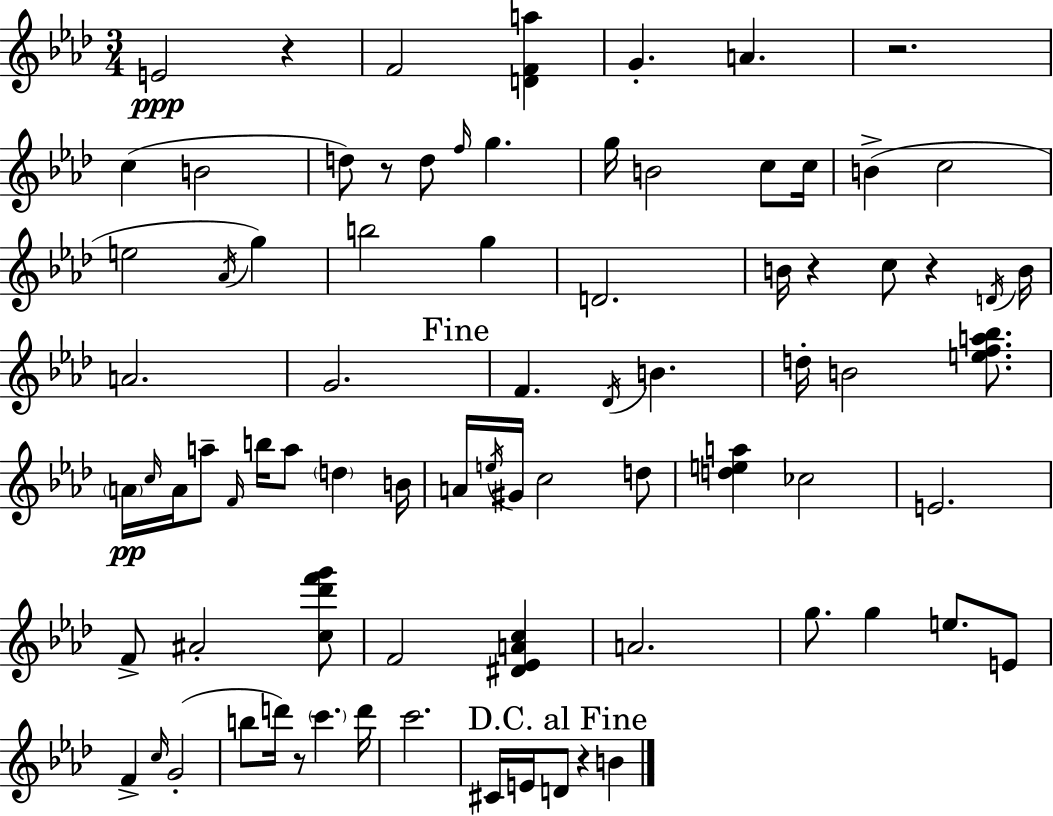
E4/h R/q F4/h [D4,F4,A5]/q G4/q. A4/q. R/h. C5/q B4/h D5/e R/e D5/e {F5/s} G5/q. G5/s B4/h C5/e C5/s B4/q C5/h E5/h {Ab4/s} G5/q B5/h G5/q D4/h. B4/s R/q C5/e R/q {D4/s} B4/s A4/h. G4/h. F4/q. {Db4/s} B4/q. D5/s B4/h [E5,F5,A5,Bb5]/e. A4/s {C5/s} A4/s A5/e {F4/s} B5/s A5/e D5/q B4/s A4/s {E5/s} G#4/s C5/h D5/e [D5,E5,A5]/q Cb5/h E4/h. F4/e A#4/h [C5,Db6,F6,G6]/e F4/h [D#4,Eb4,A4,C5]/q A4/h. G5/e. G5/q E5/e. E4/e F4/q {C5/s} G4/h B5/e D6/s R/e C6/q. D6/s C6/h. C#4/s E4/s D4/e R/q B4/q